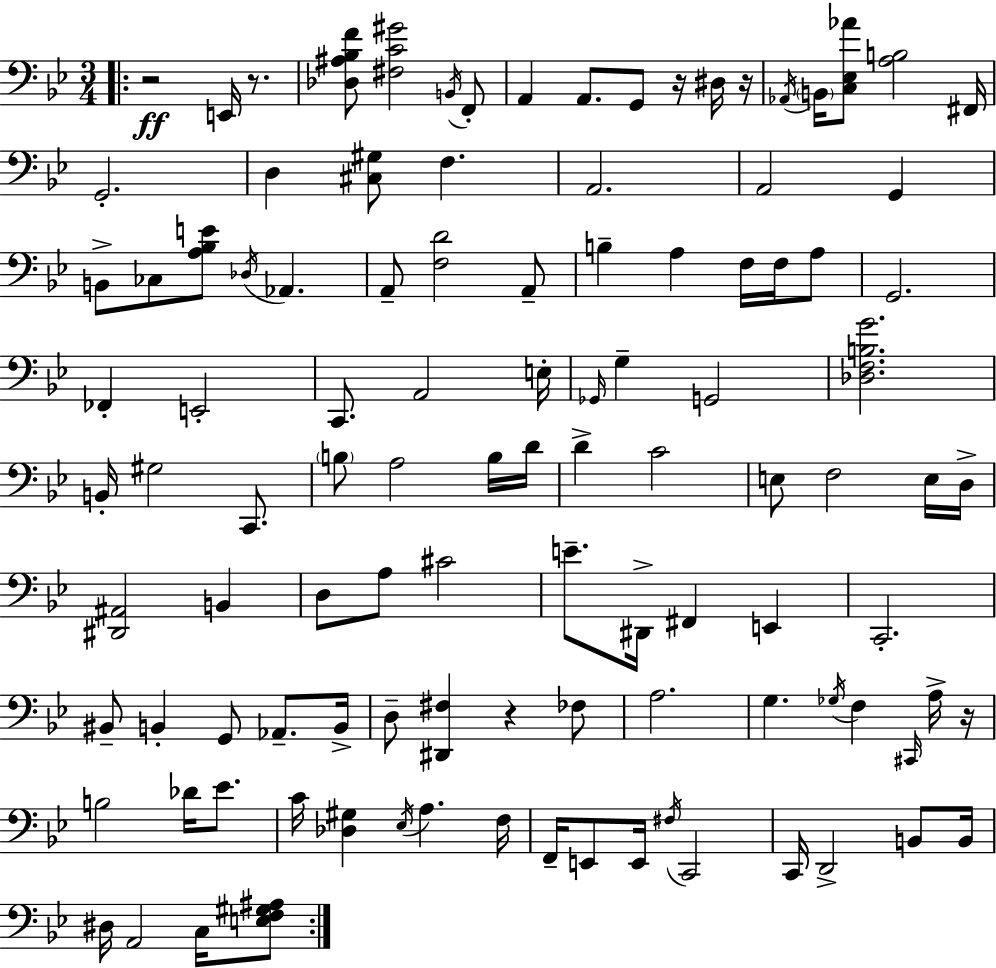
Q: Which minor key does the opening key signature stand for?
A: G minor